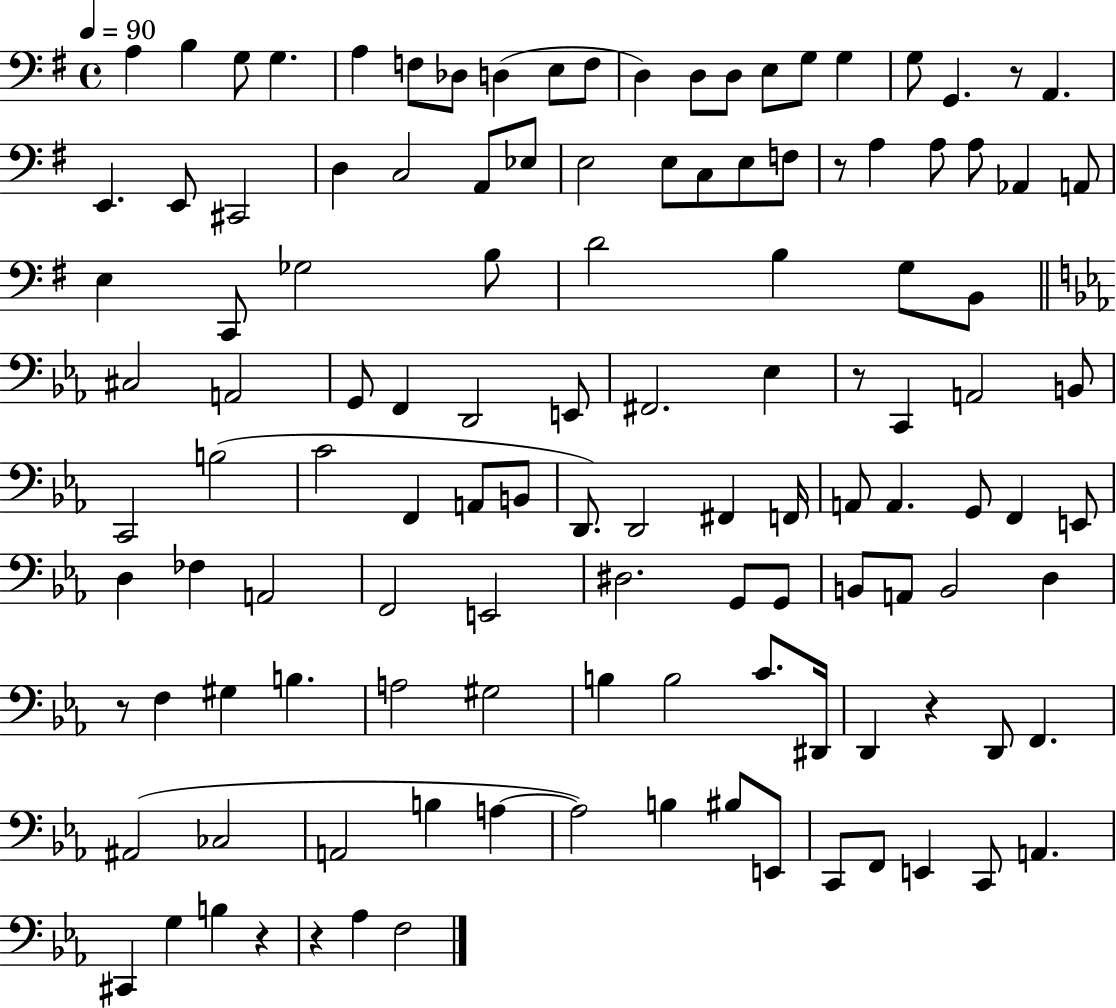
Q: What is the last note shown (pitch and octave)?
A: F3